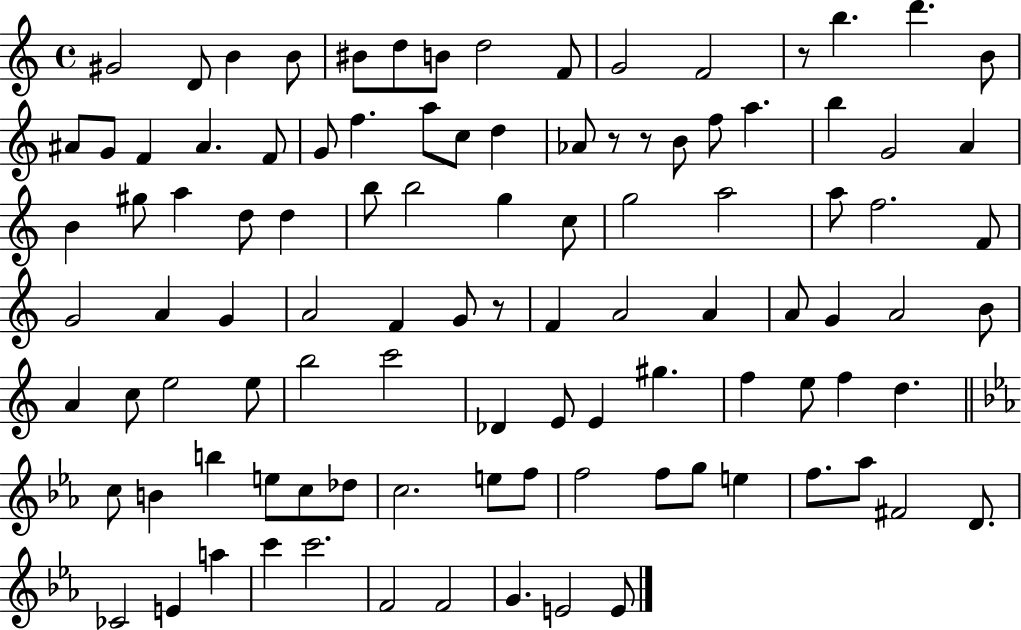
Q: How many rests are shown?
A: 4